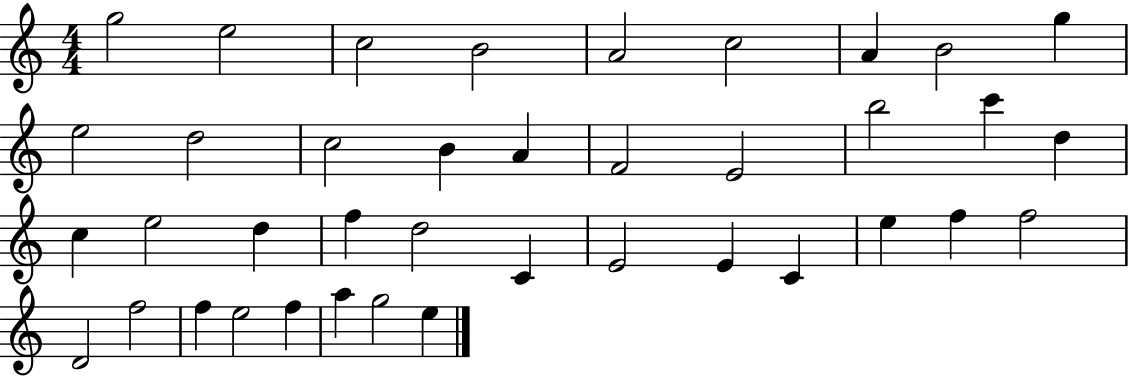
{
  \clef treble
  \numericTimeSignature
  \time 4/4
  \key c \major
  g''2 e''2 | c''2 b'2 | a'2 c''2 | a'4 b'2 g''4 | \break e''2 d''2 | c''2 b'4 a'4 | f'2 e'2 | b''2 c'''4 d''4 | \break c''4 e''2 d''4 | f''4 d''2 c'4 | e'2 e'4 c'4 | e''4 f''4 f''2 | \break d'2 f''2 | f''4 e''2 f''4 | a''4 g''2 e''4 | \bar "|."
}